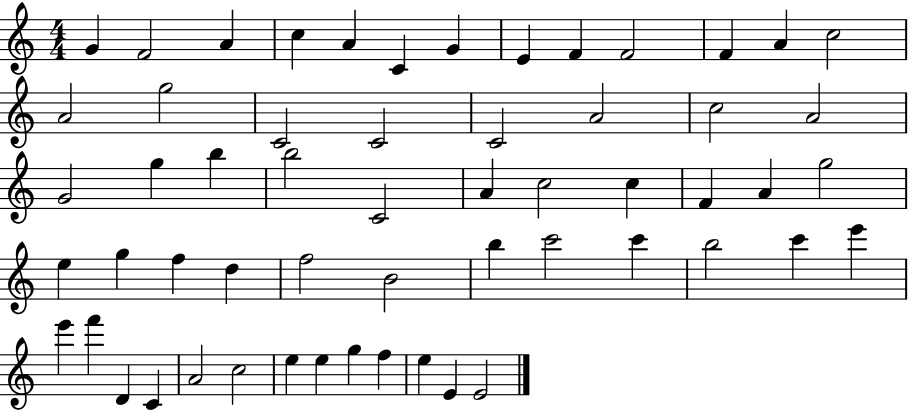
G4/q F4/h A4/q C5/q A4/q C4/q G4/q E4/q F4/q F4/h F4/q A4/q C5/h A4/h G5/h C4/h C4/h C4/h A4/h C5/h A4/h G4/h G5/q B5/q B5/h C4/h A4/q C5/h C5/q F4/q A4/q G5/h E5/q G5/q F5/q D5/q F5/h B4/h B5/q C6/h C6/q B5/h C6/q E6/q E6/q F6/q D4/q C4/q A4/h C5/h E5/q E5/q G5/q F5/q E5/q E4/q E4/h